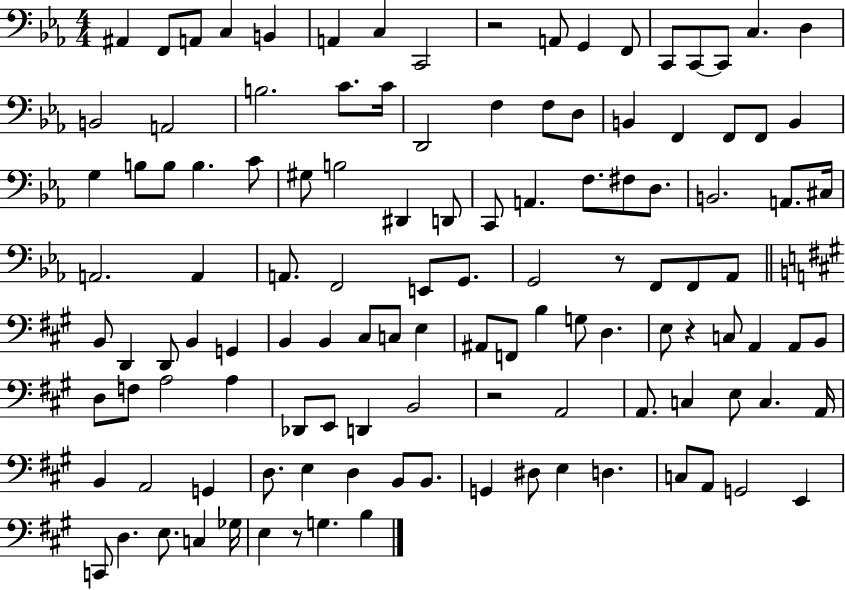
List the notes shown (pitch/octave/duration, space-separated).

A#2/q F2/e A2/e C3/q B2/q A2/q C3/q C2/h R/h A2/e G2/q F2/e C2/e C2/e C2/e C3/q. D3/q B2/h A2/h B3/h. C4/e. C4/s D2/h F3/q F3/e D3/e B2/q F2/q F2/e F2/e B2/q G3/q B3/e B3/e B3/q. C4/e G#3/e B3/h D#2/q D2/e C2/e A2/q. F3/e. F#3/e D3/e. B2/h. A2/e. C#3/s A2/h. A2/q A2/e. F2/h E2/e G2/e. G2/h R/e F2/e F2/e Ab2/e B2/e D2/q D2/e B2/q G2/q B2/q B2/q C#3/e C3/e E3/q A#2/e F2/e B3/q G3/e D3/q. E3/e R/q C3/e A2/q A2/e B2/e D3/e F3/e A3/h A3/q Db2/e E2/e D2/q B2/h R/h A2/h A2/e. C3/q E3/e C3/q. A2/s B2/q A2/h G2/q D3/e. E3/q D3/q B2/e B2/e. G2/q D#3/e E3/q D3/q. C3/e A2/e G2/h E2/q C2/e D3/q. E3/e. C3/q Gb3/s E3/q R/e G3/q. B3/q